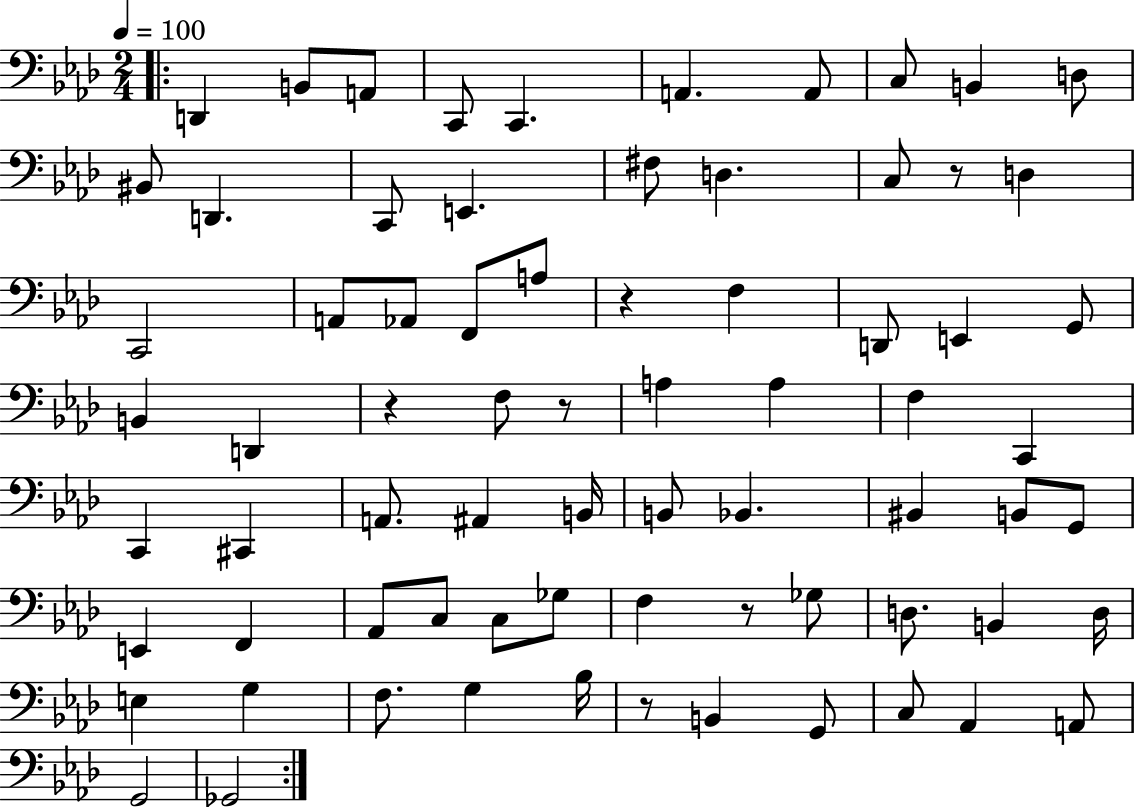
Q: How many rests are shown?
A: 6